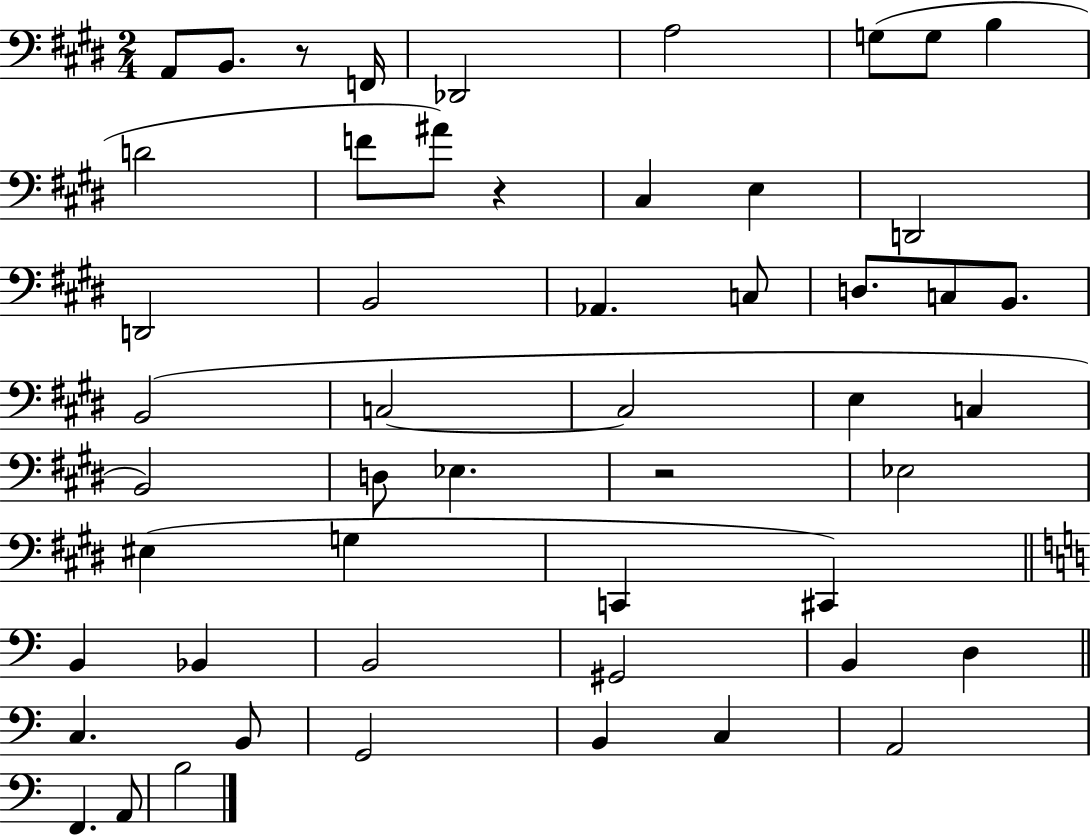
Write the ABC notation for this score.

X:1
T:
M:2/4
L:1/8
K:E clef=bass
A,, B,,3/2 z =F,,/2 | _D,,4 | A,4 | (=G, =G, B,2 |
=D4 | =F ^A) z2 | C,2 E,2 | =D,,4 |
=D,,4 | B,,4 | _A,,3 =C, | =D,3/2 =C, B,,3/2 |
(B,,4 | =C,4- | =C,4 | E,2 =C,2 |
B,,4) | =D, _E,3 | z4 | _E,4 |
(^E,2 =G,2 | =C,,2 ^C,,2) ||
K:Am clef=bass
B,,2 _B,,2 | B,,4 | ^G,,4 | B,,2 D,2 ||
K:C clef=bass
C,3 B,, | G,,4 | B,,2 C,2 | A,,4 |
F,,3 A,, | B,4 |]